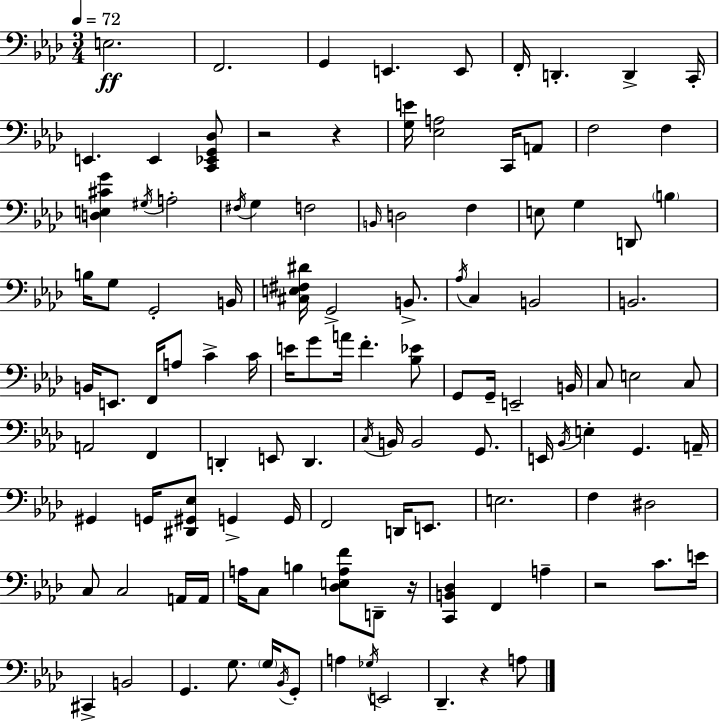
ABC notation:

X:1
T:
M:3/4
L:1/8
Q:1/4=72
K:Fm clef=bass
!ff!=E,6 | F,,6 | G,,2 =E,,3 =E,, | .F,,/2 .=D,,3 !accent!=D,,2 .C,,/2 |
=E,,3 =E,,2 [C,,_E,,G,,D,] | z4 z2 | [G,=E]/2 [_E,=A,]4 C,,/2 =A,, | F,4 F,2 |
[=D,=E,^CG]2 {/^G,/2} .=A,4 | {/^F,/2} G,2 =F,4 | {=B,,/2} =D,4 F,2 | =E, G,2 =D,, =B,2 |
=B,/2 G, .G,,4 =B,,/2 | [^C,=E,^F,^D]/2 !accent!G,,4 !accent!=B,,3/2 | {/A,/2} C,2 =B,,4 | =B,,6 |
=B,,/2 =E,,3/2 F,,/2 =A, !accent!C2 C/2 | =E/2 G =A/2 .F3 [B,_E] | G,, !tenuto!G,,/2 !tenuto!=E,,4 =B,,/2 | C, =E,4 C, |
=A,,4 F,,2 | .=D,,2 =E,, =D,,3 | {/C,/2} =B,,/2 =B,,4 G,,3/2 | =E,,/2 {/B,,/2} .=E,2 G,,3 !tenuto!=A,,/2 |
^G,,2 =G,,/2 [^D,,^G,,E,] !accent!=G,,2 =G,,/2 | F,,4 =D,,/2 =E,,3/2 | =E,6 | F,2 ^D,4 |
C, C,4 =A,,/2 =A,,/2 | =A,/2 C, =B,2 [D,=E,=A,F] !tenuto!=D,, z/2 | [C,,=B,,D,]2 F,,2 !tenuto!=A,2 | z4 C3/2 =E/2 |
!accent!^C,,2 =B,,4 | G,,3 G,3/2 G,/2 {/B,,/2} .G,, | =A,2 {/_G,/2} =E,,4 | !tenuto!D,,3 z2 =A, |]